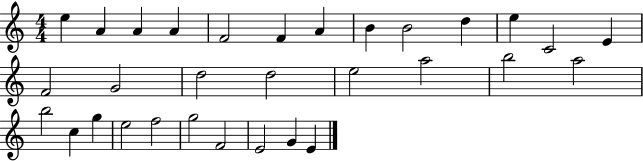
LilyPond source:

{
  \clef treble
  \numericTimeSignature
  \time 4/4
  \key c \major
  e''4 a'4 a'4 a'4 | f'2 f'4 a'4 | b'4 b'2 d''4 | e''4 c'2 e'4 | \break f'2 g'2 | d''2 d''2 | e''2 a''2 | b''2 a''2 | \break b''2 c''4 g''4 | e''2 f''2 | g''2 f'2 | e'2 g'4 e'4 | \break \bar "|."
}